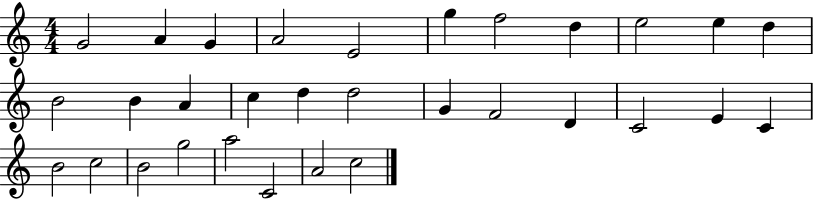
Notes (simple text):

G4/h A4/q G4/q A4/h E4/h G5/q F5/h D5/q E5/h E5/q D5/q B4/h B4/q A4/q C5/q D5/q D5/h G4/q F4/h D4/q C4/h E4/q C4/q B4/h C5/h B4/h G5/h A5/h C4/h A4/h C5/h